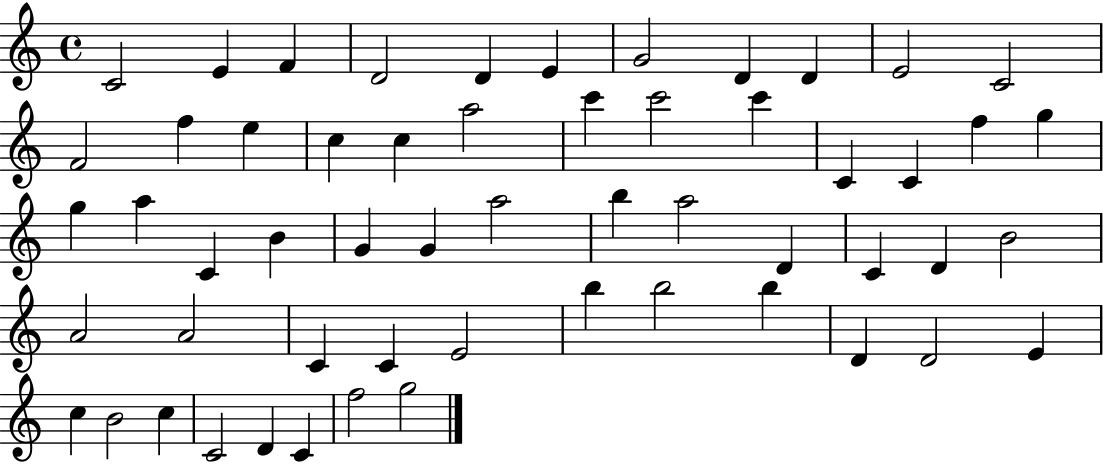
C4/h E4/q F4/q D4/h D4/q E4/q G4/h D4/q D4/q E4/h C4/h F4/h F5/q E5/q C5/q C5/q A5/h C6/q C6/h C6/q C4/q C4/q F5/q G5/q G5/q A5/q C4/q B4/q G4/q G4/q A5/h B5/q A5/h D4/q C4/q D4/q B4/h A4/h A4/h C4/q C4/q E4/h B5/q B5/h B5/q D4/q D4/h E4/q C5/q B4/h C5/q C4/h D4/q C4/q F5/h G5/h